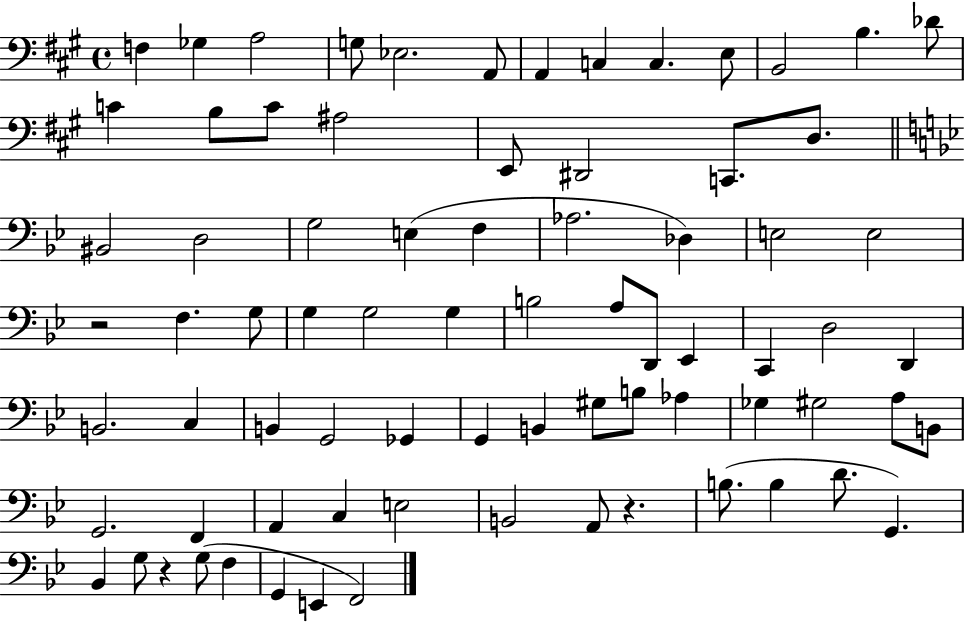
{
  \clef bass
  \time 4/4
  \defaultTimeSignature
  \key a \major
  f4 ges4 a2 | g8 ees2. a,8 | a,4 c4 c4. e8 | b,2 b4. des'8 | \break c'4 b8 c'8 ais2 | e,8 dis,2 c,8. d8. | \bar "||" \break \key bes \major bis,2 d2 | g2 e4( f4 | aes2. des4) | e2 e2 | \break r2 f4. g8 | g4 g2 g4 | b2 a8 d,8 ees,4 | c,4 d2 d,4 | \break b,2. c4 | b,4 g,2 ges,4 | g,4 b,4 gis8 b8 aes4 | ges4 gis2 a8 b,8 | \break g,2. f,4 | a,4 c4 e2 | b,2 a,8 r4. | b8.( b4 d'8. g,4.) | \break bes,4 g8 r4 g8( f4 | g,4 e,4 f,2) | \bar "|."
}